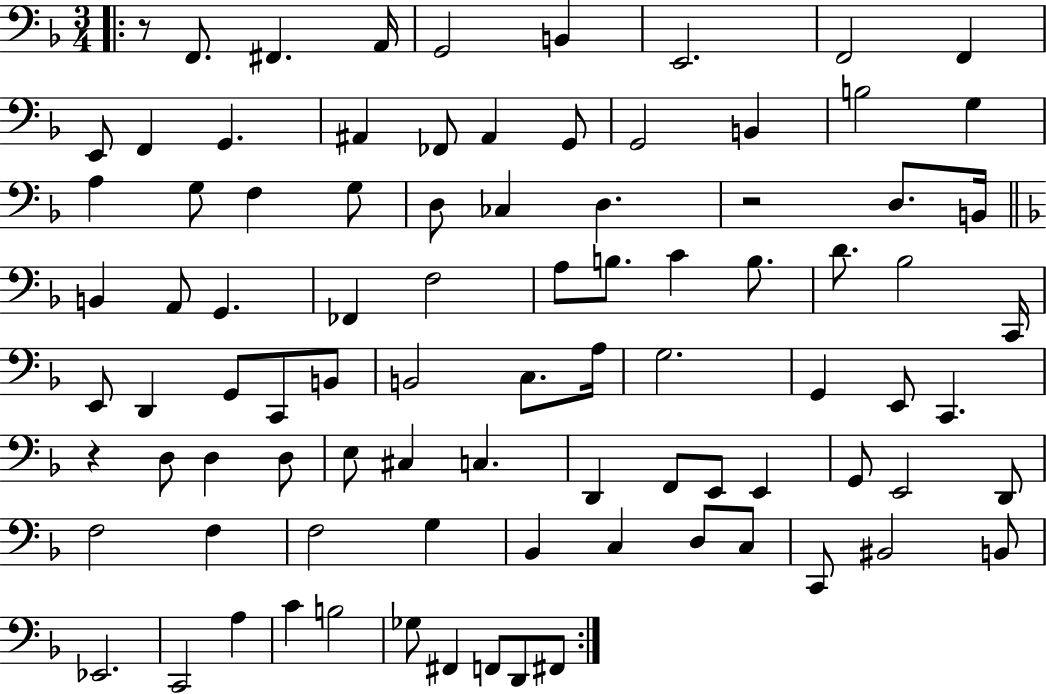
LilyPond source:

{
  \clef bass
  \numericTimeSignature
  \time 3/4
  \key f \major
  \repeat volta 2 { \bar ".|:" r8 f,8. fis,4. a,16 | g,2 b,4 | e,2. | f,2 f,4 | \break e,8 f,4 g,4. | ais,4 fes,8 ais,4 g,8 | g,2 b,4 | b2 g4 | \break a4 g8 f4 g8 | d8 ces4 d4. | r2 d8. b,16 | \bar "||" \break \key d \minor b,4 a,8 g,4. | fes,4 f2 | a8 b8. c'4 b8. | d'8. bes2 c,16 | \break e,8 d,4 g,8 c,8 b,8 | b,2 c8. a16 | g2. | g,4 e,8 c,4. | \break r4 d8 d4 d8 | e8 cis4 c4. | d,4 f,8 e,8 e,4 | g,8 e,2 d,8 | \break f2 f4 | f2 g4 | bes,4 c4 d8 c8 | c,8 bis,2 b,8 | \break ees,2. | c,2 a4 | c'4 b2 | ges8 fis,4 f,8 d,8 fis,8 | \break }
}